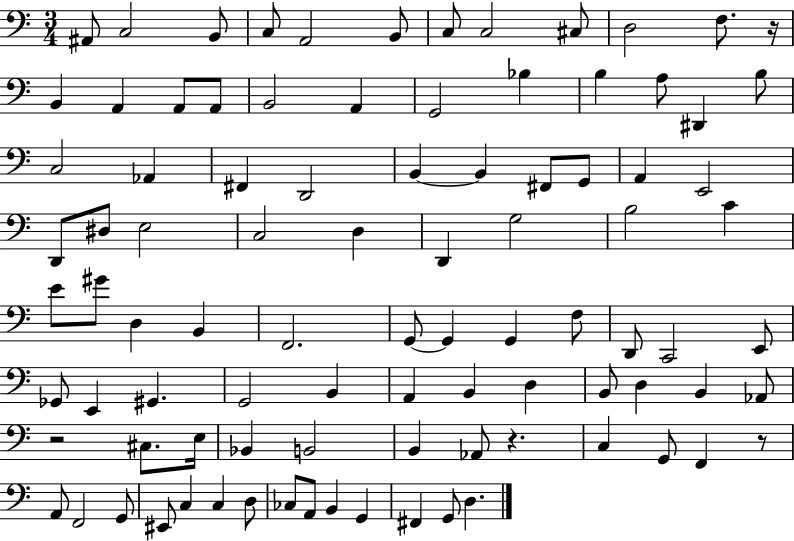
{
  \clef bass
  \numericTimeSignature
  \time 3/4
  \key c \major
  ais,8 c2 b,8 | c8 a,2 b,8 | c8 c2 cis8 | d2 f8. r16 | \break b,4 a,4 a,8 a,8 | b,2 a,4 | g,2 bes4 | b4 a8 dis,4 b8 | \break c2 aes,4 | fis,4 d,2 | b,4~ b,4 fis,8 g,8 | a,4 e,2 | \break d,8 dis8 e2 | c2 d4 | d,4 g2 | b2 c'4 | \break e'8 gis'8 d4 b,4 | f,2. | g,8~ g,4 g,4 f8 | d,8 c,2 e,8 | \break ges,8 e,4 gis,4. | g,2 b,4 | a,4 b,4 d4 | b,8 d4 b,4 aes,8 | \break r2 cis8. e16 | bes,4 b,2 | b,4 aes,8 r4. | c4 g,8 f,4 r8 | \break a,8 f,2 g,8 | eis,8 c4 c4 d8 | ces8 a,8 b,4 g,4 | fis,4 g,8 d4. | \break \bar "|."
}